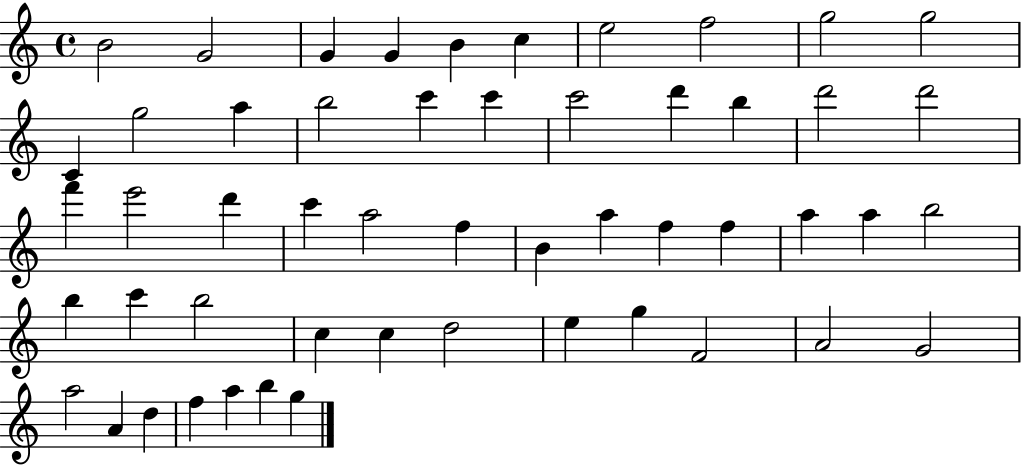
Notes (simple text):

B4/h G4/h G4/q G4/q B4/q C5/q E5/h F5/h G5/h G5/h C4/q G5/h A5/q B5/h C6/q C6/q C6/h D6/q B5/q D6/h D6/h F6/q E6/h D6/q C6/q A5/h F5/q B4/q A5/q F5/q F5/q A5/q A5/q B5/h B5/q C6/q B5/h C5/q C5/q D5/h E5/q G5/q F4/h A4/h G4/h A5/h A4/q D5/q F5/q A5/q B5/q G5/q